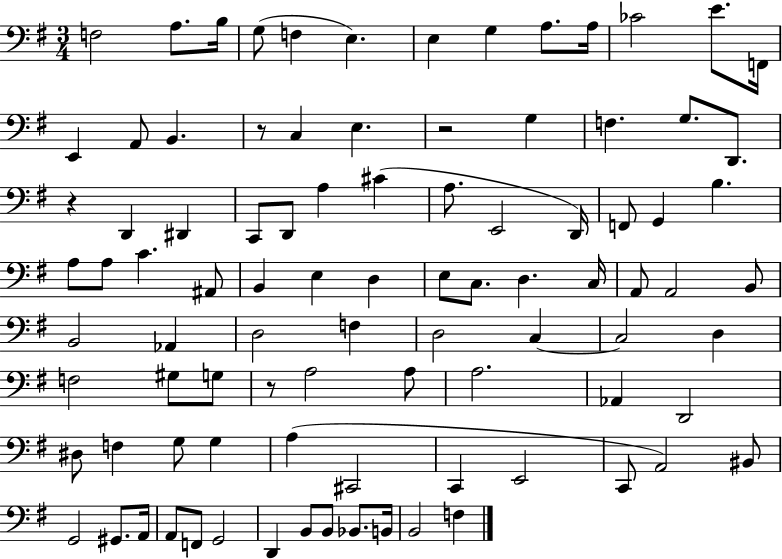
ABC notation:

X:1
T:
M:3/4
L:1/8
K:G clef=bass
=F,4 A,3/2 B,/2 | (G, =F,2 E,3) | E,2 G,2 A,3/2 A,/2 | _C4 E3/2 =F,,/2 |
E,,2 A,, B,,3 | z C,2 E,3 | z4 G,2 | =F,3 G,3/2 D,,3/2 |
z2 D,,2 ^D,,2 | C,, D,, A,2 (^C2 | A,3/2 E,,4 D,,/2) | =F,, G,,2 B,3 |
A, A, C3 ^A,, | B,,2 E,2 D,2 | E, C,3/2 D,3 C,/2 | A,, A,,4 B,, |
B,,4 _A,,2 | D,4 =F,2 | D,4 C,2- | C,4 D,2 |
=F,4 ^G, =G, | z A,4 A, | A,6 | _A,,2 D,,4 |
^D, =F,2 G, G,2 | (A,2 ^C,,4 | C,,2 E,,4 | C,, A,,4) ^B,, |
G,,4 ^G,,3/2 A,,/2 | A,, =F,, G,,4 | D,,2 B,, B,, _B,,3/2 =B,,/2 | B,,4 =F,2 |]